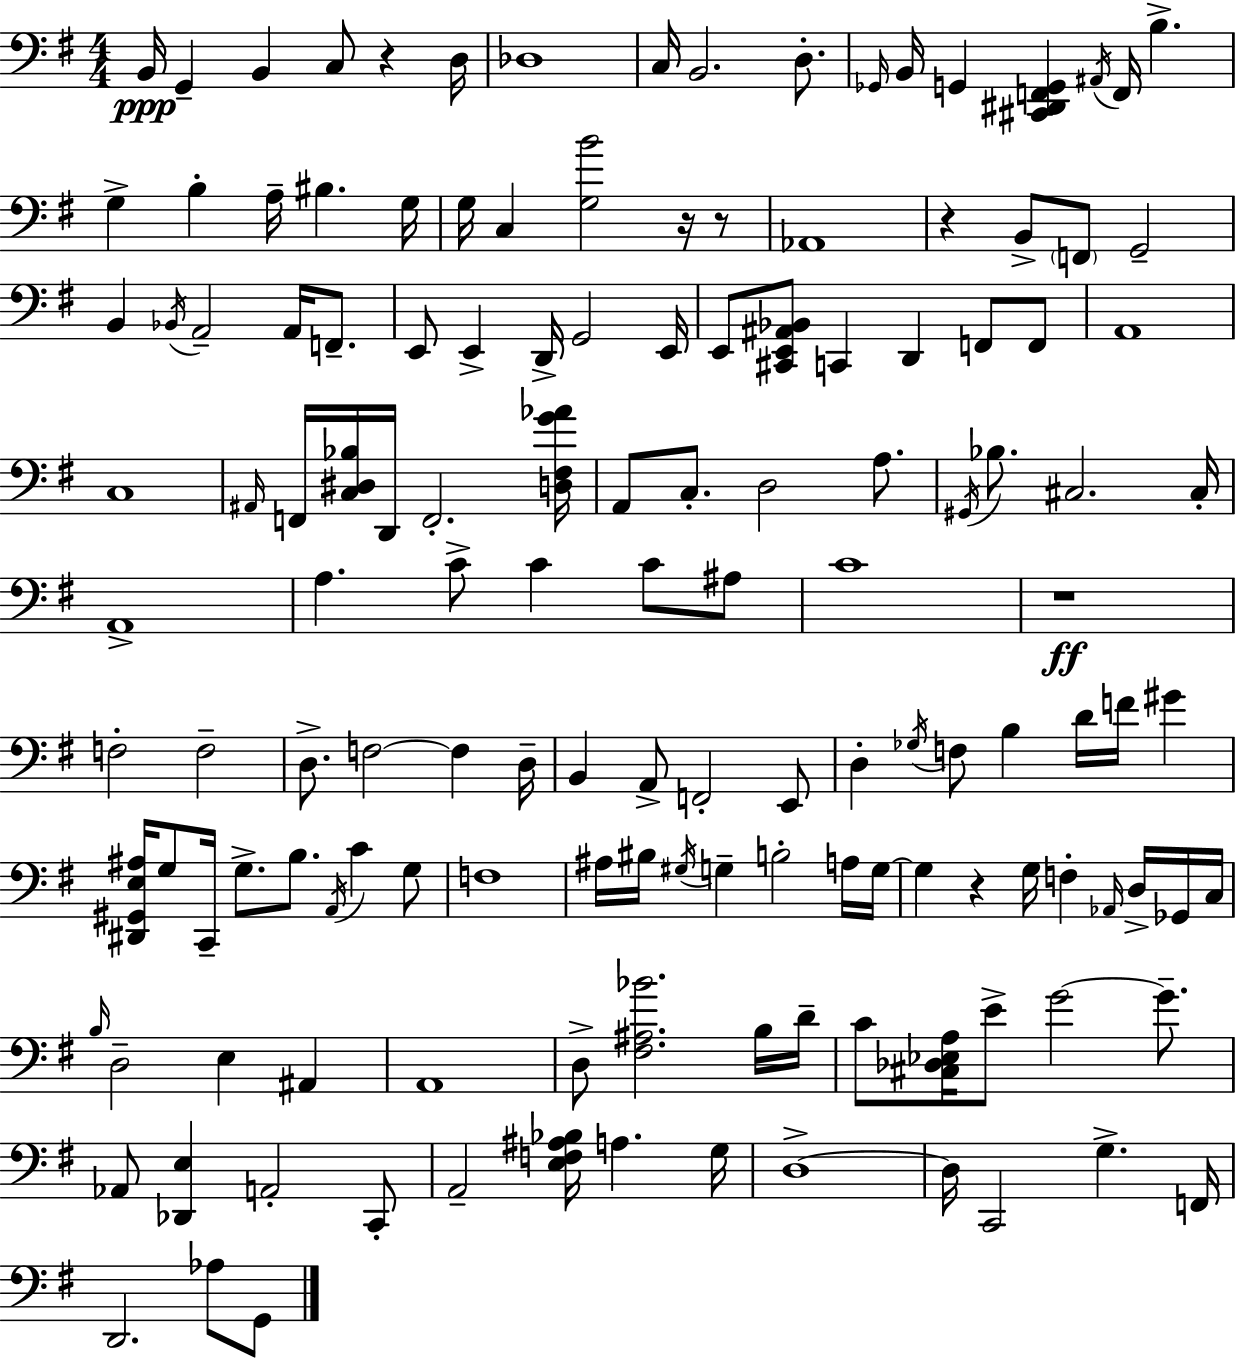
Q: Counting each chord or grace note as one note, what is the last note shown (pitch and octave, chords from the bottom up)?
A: G2